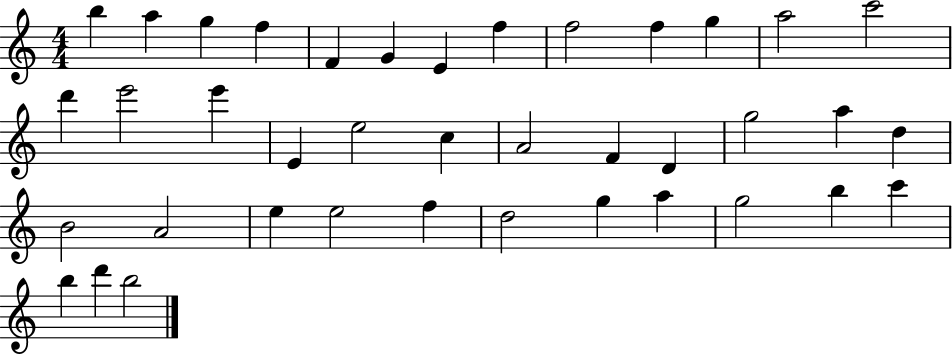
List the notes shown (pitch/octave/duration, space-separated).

B5/q A5/q G5/q F5/q F4/q G4/q E4/q F5/q F5/h F5/q G5/q A5/h C6/h D6/q E6/h E6/q E4/q E5/h C5/q A4/h F4/q D4/q G5/h A5/q D5/q B4/h A4/h E5/q E5/h F5/q D5/h G5/q A5/q G5/h B5/q C6/q B5/q D6/q B5/h